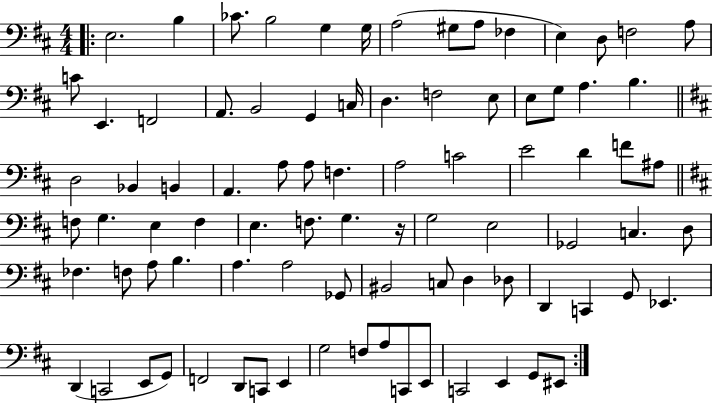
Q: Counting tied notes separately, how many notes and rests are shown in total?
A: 86